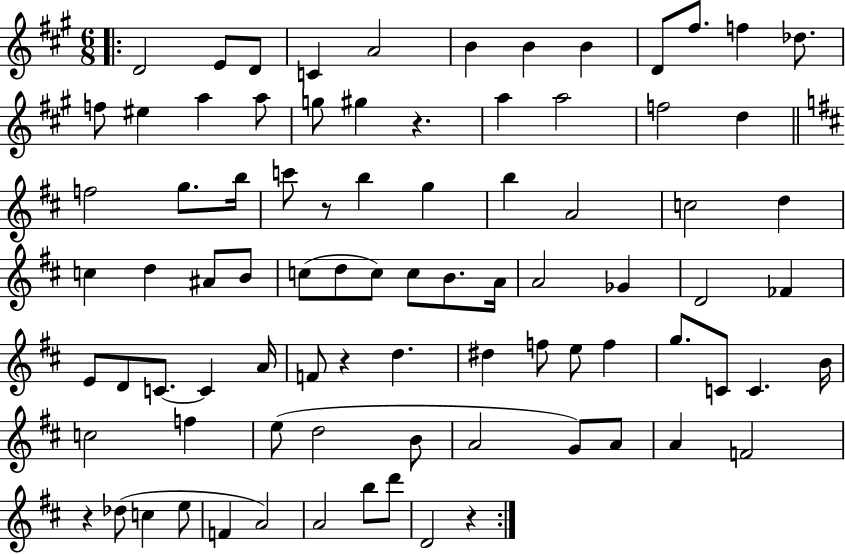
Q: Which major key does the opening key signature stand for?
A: A major